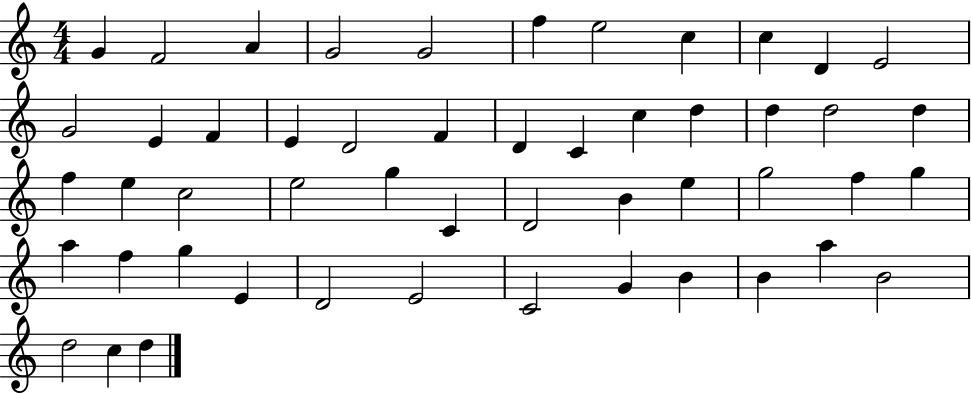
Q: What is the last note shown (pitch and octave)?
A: D5